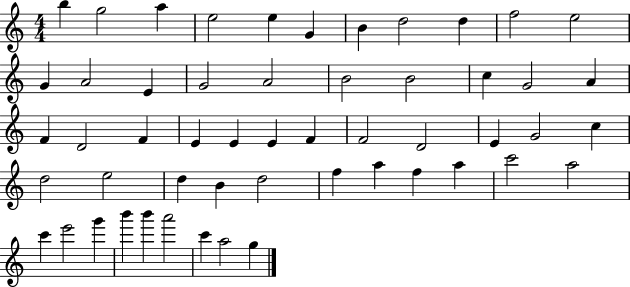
{
  \clef treble
  \numericTimeSignature
  \time 4/4
  \key c \major
  b''4 g''2 a''4 | e''2 e''4 g'4 | b'4 d''2 d''4 | f''2 e''2 | \break g'4 a'2 e'4 | g'2 a'2 | b'2 b'2 | c''4 g'2 a'4 | \break f'4 d'2 f'4 | e'4 e'4 e'4 f'4 | f'2 d'2 | e'4 g'2 c''4 | \break d''2 e''2 | d''4 b'4 d''2 | f''4 a''4 f''4 a''4 | c'''2 a''2 | \break c'''4 e'''2 g'''4 | b'''4 b'''4 a'''2 | c'''4 a''2 g''4 | \bar "|."
}